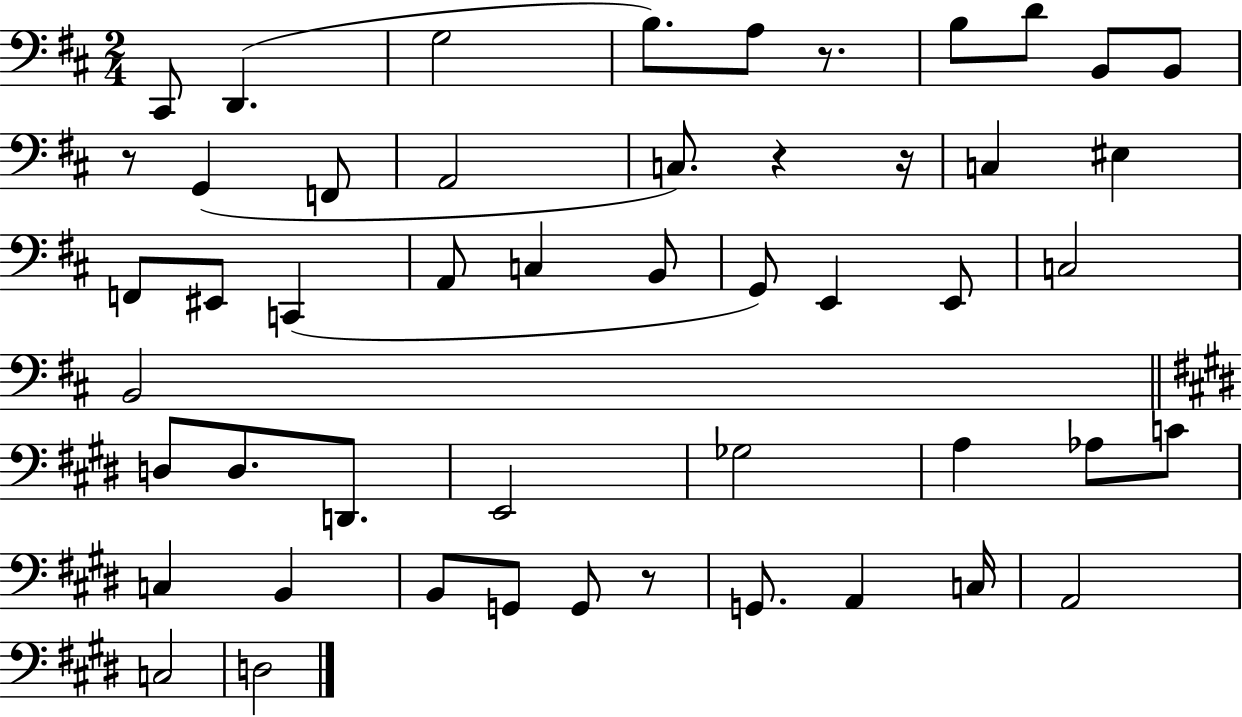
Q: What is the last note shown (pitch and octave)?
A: D3